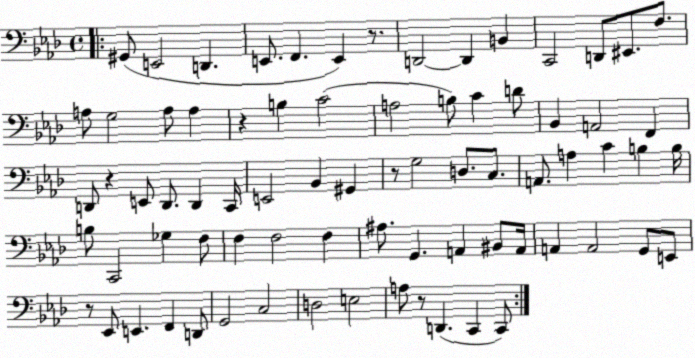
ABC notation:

X:1
T:
M:C
L:1/8
K:Ab clef=bass
|: (^G,, =E,,4 =D,,3 | =E,,3/2 F,,3 =E,,2) z3/2 | =D,,4- =D,,2 =B,,2 | C,,4 =D,, ^E,,3/2 F,3/2 |
=A, G,4 =A, =A,2 | z2 =B,2 (C4 | =A,4 =B,) C2 =D | B,,2 =A,,4 F,,2 |
=D,, z2 =E,, =D,,3/2 =D,,2 C,,/2 | =E,,4 B,,2 ^G,,2 | z G,4 =D,3/2 C,3/2 | =A,,3/2 =A,2 C2 =B,2 =B,/2 |
=B, C,,4 _G,2 F, | F,2 F,4 F,2 | ^A,3/2 G,,3 =A,,2 ^B,, =A,,/2 | =A,,2 =A,,4 G,, =E,, |
z E,, =E,,3 F,,2 =D,, | G,,4 C,4 | =D,4 =E,4 | =A, z (=D,,3 C,,2 C,,) :|